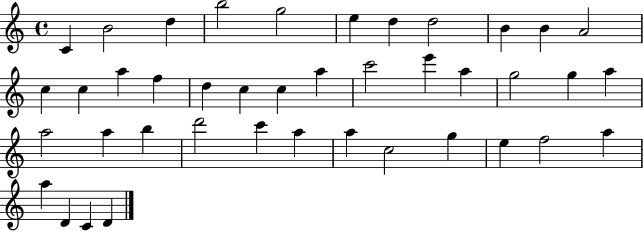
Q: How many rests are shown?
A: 0